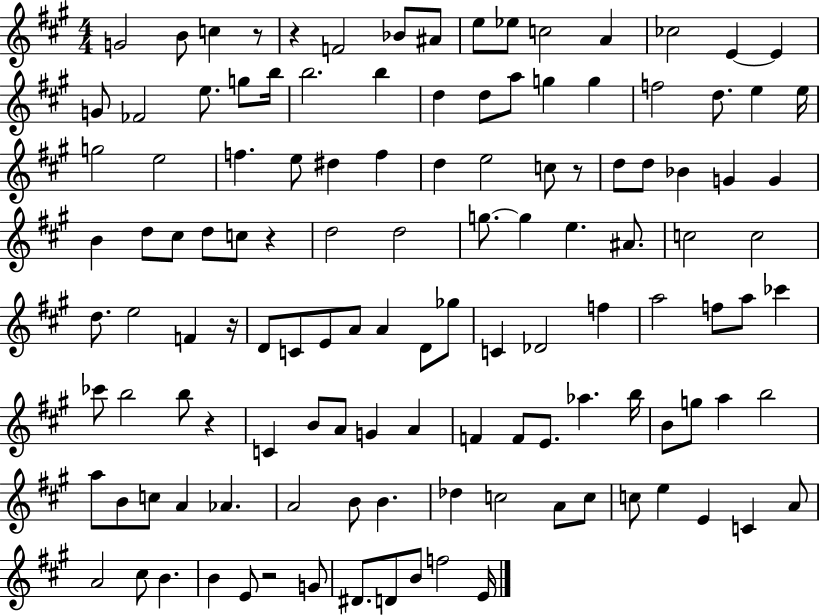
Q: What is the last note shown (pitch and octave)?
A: E4